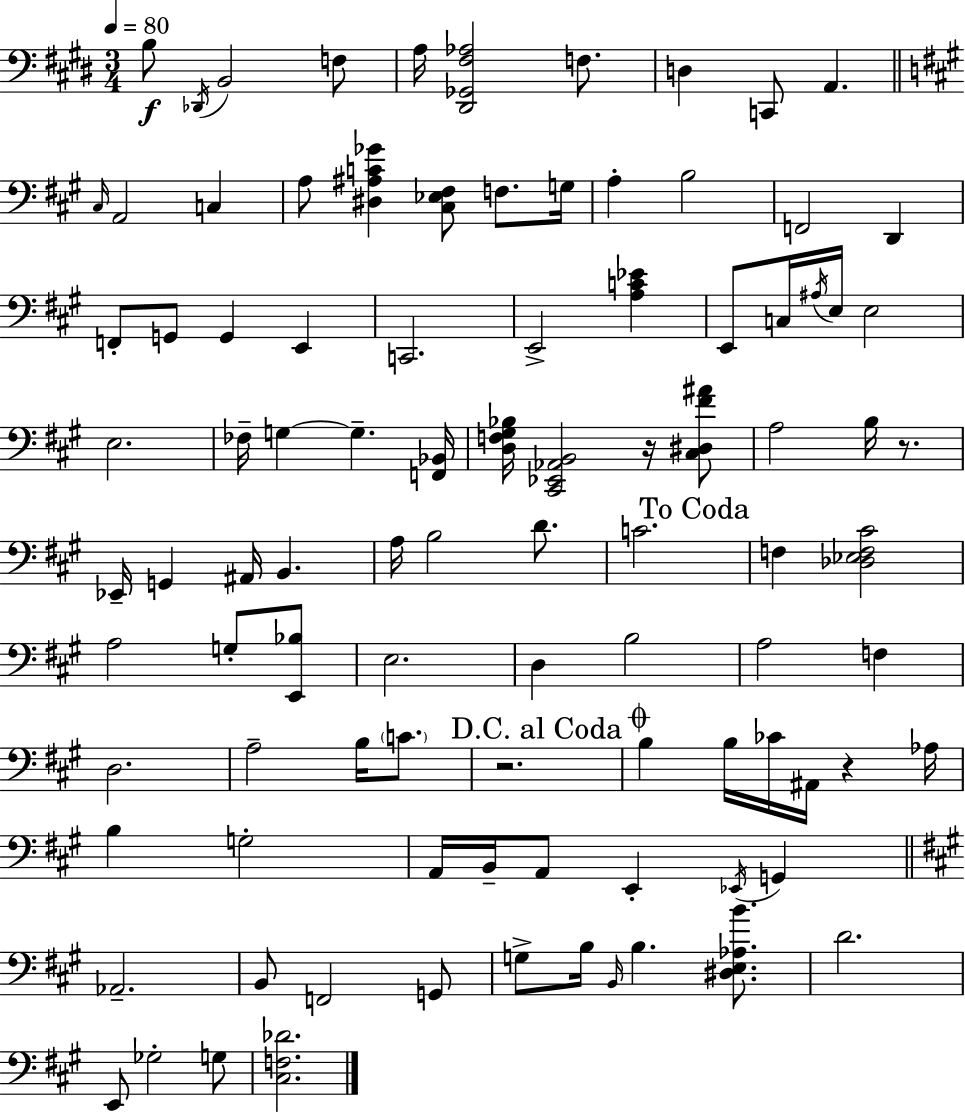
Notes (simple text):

B3/e {Db2/s} B2/h F3/e A3/s [D#2,Gb2,F#3,Ab3]/h F3/e. D3/q C2/e A2/q. {C#3/s} A2/h C3/q A3/e [D#3,A#3,C4,Gb4]/q [C#3,Eb3,F#3]/e F3/e. G3/s A3/q B3/h F2/h D2/q F2/e G2/e G2/q E2/q C2/h. E2/h [A3,C4,Eb4]/q E2/e C3/s {A#3/s} E3/s E3/h E3/h. Fb3/s G3/q G3/q. [F2,Bb2]/s [D3,F3,G#3,Bb3]/s [C#2,Eb2,Ab2,B2]/h R/s [C#3,D#3,F#4,A#4]/e A3/h B3/s R/e. Eb2/s G2/q A#2/s B2/q. A3/s B3/h D4/e. C4/h. F3/q [Db3,Eb3,F3,C#4]/h A3/h G3/e [E2,Bb3]/e E3/h. D3/q B3/h A3/h F3/q D3/h. A3/h B3/s C4/e. R/h. B3/q B3/s Cb4/s A#2/s R/q Ab3/s B3/q G3/h A2/s B2/s A2/e E2/q {Eb2/s} G2/q Ab2/h. B2/e F2/h G2/e G3/e B3/s {B2/s} B3/q. [D#3,E3,Ab3,B4]/e. D4/h. E2/e Gb3/h G3/e [C#3,F3,Db4]/h.